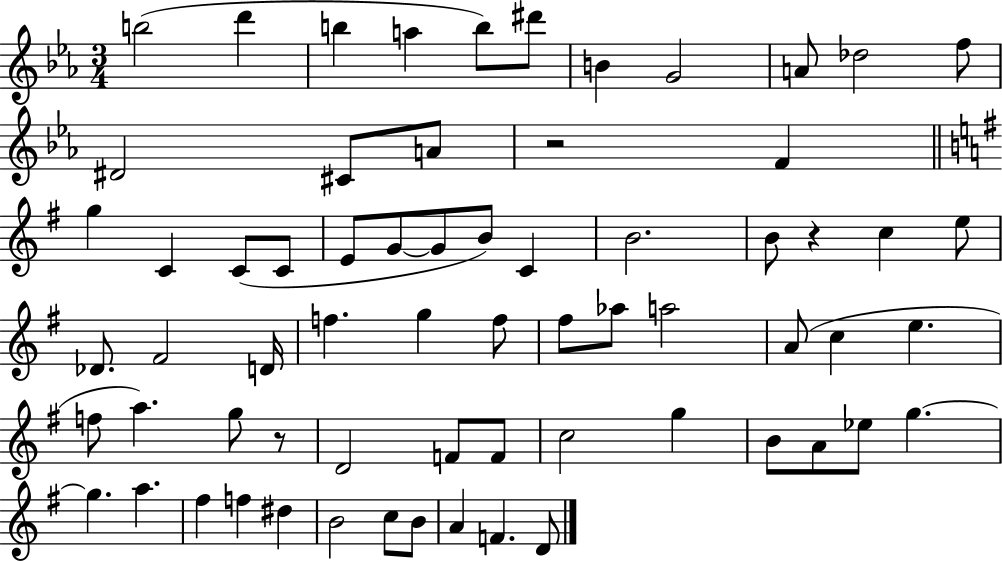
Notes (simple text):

B5/h D6/q B5/q A5/q B5/e D#6/e B4/q G4/h A4/e Db5/h F5/e D#4/h C#4/e A4/e R/h F4/q G5/q C4/q C4/e C4/e E4/e G4/e G4/e B4/e C4/q B4/h. B4/e R/q C5/q E5/e Db4/e. F#4/h D4/s F5/q. G5/q F5/e F#5/e Ab5/e A5/h A4/e C5/q E5/q. F5/e A5/q. G5/e R/e D4/h F4/e F4/e C5/h G5/q B4/e A4/e Eb5/e G5/q. G5/q. A5/q. F#5/q F5/q D#5/q B4/h C5/e B4/e A4/q F4/q. D4/e